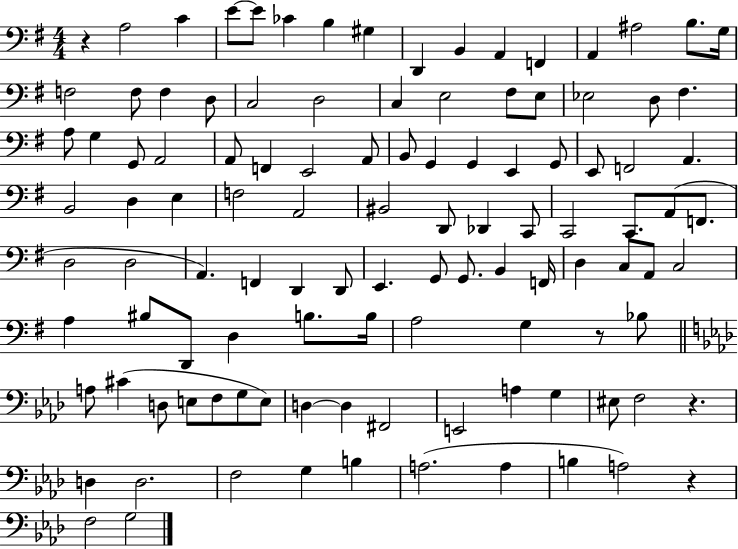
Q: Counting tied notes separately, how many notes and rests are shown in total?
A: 111